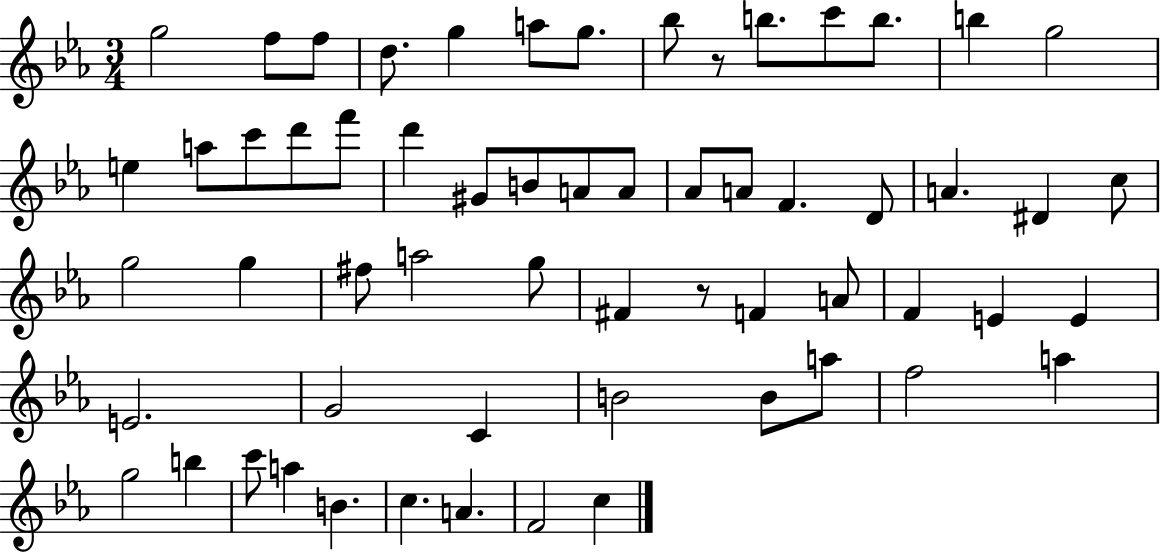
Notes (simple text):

G5/h F5/e F5/e D5/e. G5/q A5/e G5/e. Bb5/e R/e B5/e. C6/e B5/e. B5/q G5/h E5/q A5/e C6/e D6/e F6/e D6/q G#4/e B4/e A4/e A4/e Ab4/e A4/e F4/q. D4/e A4/q. D#4/q C5/e G5/h G5/q F#5/e A5/h G5/e F#4/q R/e F4/q A4/e F4/q E4/q E4/q E4/h. G4/h C4/q B4/h B4/e A5/e F5/h A5/q G5/h B5/q C6/e A5/q B4/q. C5/q. A4/q. F4/h C5/q